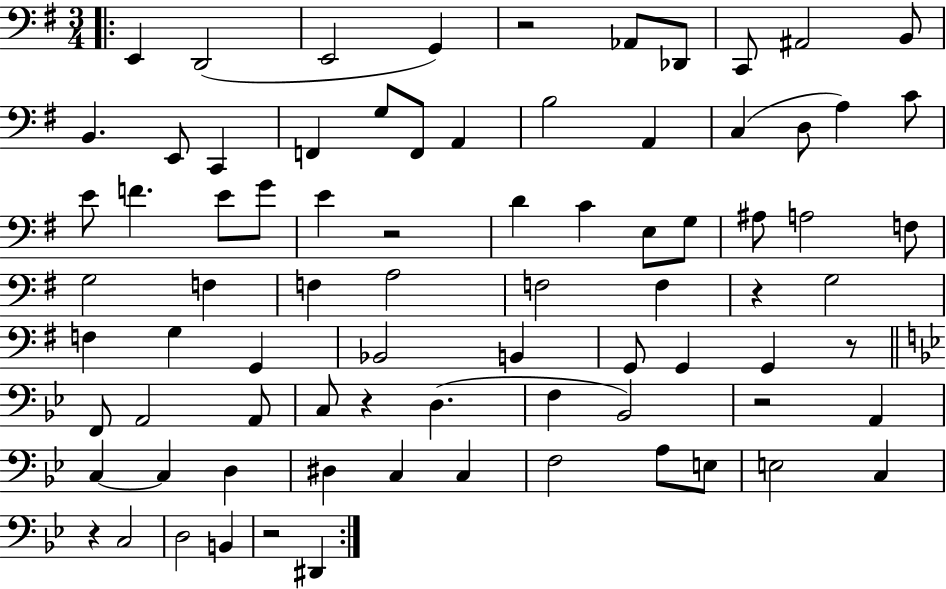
{
  \clef bass
  \numericTimeSignature
  \time 3/4
  \key g \major
  \repeat volta 2 { \bar ".|:" e,4 d,2( | e,2 g,4) | r2 aes,8 des,8 | c,8 ais,2 b,8 | \break b,4. e,8 c,4 | f,4 g8 f,8 a,4 | b2 a,4 | c4( d8 a4) c'8 | \break e'8 f'4. e'8 g'8 | e'4 r2 | d'4 c'4 e8 g8 | ais8 a2 f8 | \break g2 f4 | f4 a2 | f2 f4 | r4 g2 | \break f4 g4 g,4 | bes,2 b,4 | g,8 g,4 g,4 r8 | \bar "||" \break \key bes \major f,8 a,2 a,8 | c8 r4 d4.( | f4 bes,2) | r2 a,4 | \break c4~ c4 d4 | dis4 c4 c4 | f2 a8 e8 | e2 c4 | \break r4 c2 | d2 b,4 | r2 dis,4 | }
}